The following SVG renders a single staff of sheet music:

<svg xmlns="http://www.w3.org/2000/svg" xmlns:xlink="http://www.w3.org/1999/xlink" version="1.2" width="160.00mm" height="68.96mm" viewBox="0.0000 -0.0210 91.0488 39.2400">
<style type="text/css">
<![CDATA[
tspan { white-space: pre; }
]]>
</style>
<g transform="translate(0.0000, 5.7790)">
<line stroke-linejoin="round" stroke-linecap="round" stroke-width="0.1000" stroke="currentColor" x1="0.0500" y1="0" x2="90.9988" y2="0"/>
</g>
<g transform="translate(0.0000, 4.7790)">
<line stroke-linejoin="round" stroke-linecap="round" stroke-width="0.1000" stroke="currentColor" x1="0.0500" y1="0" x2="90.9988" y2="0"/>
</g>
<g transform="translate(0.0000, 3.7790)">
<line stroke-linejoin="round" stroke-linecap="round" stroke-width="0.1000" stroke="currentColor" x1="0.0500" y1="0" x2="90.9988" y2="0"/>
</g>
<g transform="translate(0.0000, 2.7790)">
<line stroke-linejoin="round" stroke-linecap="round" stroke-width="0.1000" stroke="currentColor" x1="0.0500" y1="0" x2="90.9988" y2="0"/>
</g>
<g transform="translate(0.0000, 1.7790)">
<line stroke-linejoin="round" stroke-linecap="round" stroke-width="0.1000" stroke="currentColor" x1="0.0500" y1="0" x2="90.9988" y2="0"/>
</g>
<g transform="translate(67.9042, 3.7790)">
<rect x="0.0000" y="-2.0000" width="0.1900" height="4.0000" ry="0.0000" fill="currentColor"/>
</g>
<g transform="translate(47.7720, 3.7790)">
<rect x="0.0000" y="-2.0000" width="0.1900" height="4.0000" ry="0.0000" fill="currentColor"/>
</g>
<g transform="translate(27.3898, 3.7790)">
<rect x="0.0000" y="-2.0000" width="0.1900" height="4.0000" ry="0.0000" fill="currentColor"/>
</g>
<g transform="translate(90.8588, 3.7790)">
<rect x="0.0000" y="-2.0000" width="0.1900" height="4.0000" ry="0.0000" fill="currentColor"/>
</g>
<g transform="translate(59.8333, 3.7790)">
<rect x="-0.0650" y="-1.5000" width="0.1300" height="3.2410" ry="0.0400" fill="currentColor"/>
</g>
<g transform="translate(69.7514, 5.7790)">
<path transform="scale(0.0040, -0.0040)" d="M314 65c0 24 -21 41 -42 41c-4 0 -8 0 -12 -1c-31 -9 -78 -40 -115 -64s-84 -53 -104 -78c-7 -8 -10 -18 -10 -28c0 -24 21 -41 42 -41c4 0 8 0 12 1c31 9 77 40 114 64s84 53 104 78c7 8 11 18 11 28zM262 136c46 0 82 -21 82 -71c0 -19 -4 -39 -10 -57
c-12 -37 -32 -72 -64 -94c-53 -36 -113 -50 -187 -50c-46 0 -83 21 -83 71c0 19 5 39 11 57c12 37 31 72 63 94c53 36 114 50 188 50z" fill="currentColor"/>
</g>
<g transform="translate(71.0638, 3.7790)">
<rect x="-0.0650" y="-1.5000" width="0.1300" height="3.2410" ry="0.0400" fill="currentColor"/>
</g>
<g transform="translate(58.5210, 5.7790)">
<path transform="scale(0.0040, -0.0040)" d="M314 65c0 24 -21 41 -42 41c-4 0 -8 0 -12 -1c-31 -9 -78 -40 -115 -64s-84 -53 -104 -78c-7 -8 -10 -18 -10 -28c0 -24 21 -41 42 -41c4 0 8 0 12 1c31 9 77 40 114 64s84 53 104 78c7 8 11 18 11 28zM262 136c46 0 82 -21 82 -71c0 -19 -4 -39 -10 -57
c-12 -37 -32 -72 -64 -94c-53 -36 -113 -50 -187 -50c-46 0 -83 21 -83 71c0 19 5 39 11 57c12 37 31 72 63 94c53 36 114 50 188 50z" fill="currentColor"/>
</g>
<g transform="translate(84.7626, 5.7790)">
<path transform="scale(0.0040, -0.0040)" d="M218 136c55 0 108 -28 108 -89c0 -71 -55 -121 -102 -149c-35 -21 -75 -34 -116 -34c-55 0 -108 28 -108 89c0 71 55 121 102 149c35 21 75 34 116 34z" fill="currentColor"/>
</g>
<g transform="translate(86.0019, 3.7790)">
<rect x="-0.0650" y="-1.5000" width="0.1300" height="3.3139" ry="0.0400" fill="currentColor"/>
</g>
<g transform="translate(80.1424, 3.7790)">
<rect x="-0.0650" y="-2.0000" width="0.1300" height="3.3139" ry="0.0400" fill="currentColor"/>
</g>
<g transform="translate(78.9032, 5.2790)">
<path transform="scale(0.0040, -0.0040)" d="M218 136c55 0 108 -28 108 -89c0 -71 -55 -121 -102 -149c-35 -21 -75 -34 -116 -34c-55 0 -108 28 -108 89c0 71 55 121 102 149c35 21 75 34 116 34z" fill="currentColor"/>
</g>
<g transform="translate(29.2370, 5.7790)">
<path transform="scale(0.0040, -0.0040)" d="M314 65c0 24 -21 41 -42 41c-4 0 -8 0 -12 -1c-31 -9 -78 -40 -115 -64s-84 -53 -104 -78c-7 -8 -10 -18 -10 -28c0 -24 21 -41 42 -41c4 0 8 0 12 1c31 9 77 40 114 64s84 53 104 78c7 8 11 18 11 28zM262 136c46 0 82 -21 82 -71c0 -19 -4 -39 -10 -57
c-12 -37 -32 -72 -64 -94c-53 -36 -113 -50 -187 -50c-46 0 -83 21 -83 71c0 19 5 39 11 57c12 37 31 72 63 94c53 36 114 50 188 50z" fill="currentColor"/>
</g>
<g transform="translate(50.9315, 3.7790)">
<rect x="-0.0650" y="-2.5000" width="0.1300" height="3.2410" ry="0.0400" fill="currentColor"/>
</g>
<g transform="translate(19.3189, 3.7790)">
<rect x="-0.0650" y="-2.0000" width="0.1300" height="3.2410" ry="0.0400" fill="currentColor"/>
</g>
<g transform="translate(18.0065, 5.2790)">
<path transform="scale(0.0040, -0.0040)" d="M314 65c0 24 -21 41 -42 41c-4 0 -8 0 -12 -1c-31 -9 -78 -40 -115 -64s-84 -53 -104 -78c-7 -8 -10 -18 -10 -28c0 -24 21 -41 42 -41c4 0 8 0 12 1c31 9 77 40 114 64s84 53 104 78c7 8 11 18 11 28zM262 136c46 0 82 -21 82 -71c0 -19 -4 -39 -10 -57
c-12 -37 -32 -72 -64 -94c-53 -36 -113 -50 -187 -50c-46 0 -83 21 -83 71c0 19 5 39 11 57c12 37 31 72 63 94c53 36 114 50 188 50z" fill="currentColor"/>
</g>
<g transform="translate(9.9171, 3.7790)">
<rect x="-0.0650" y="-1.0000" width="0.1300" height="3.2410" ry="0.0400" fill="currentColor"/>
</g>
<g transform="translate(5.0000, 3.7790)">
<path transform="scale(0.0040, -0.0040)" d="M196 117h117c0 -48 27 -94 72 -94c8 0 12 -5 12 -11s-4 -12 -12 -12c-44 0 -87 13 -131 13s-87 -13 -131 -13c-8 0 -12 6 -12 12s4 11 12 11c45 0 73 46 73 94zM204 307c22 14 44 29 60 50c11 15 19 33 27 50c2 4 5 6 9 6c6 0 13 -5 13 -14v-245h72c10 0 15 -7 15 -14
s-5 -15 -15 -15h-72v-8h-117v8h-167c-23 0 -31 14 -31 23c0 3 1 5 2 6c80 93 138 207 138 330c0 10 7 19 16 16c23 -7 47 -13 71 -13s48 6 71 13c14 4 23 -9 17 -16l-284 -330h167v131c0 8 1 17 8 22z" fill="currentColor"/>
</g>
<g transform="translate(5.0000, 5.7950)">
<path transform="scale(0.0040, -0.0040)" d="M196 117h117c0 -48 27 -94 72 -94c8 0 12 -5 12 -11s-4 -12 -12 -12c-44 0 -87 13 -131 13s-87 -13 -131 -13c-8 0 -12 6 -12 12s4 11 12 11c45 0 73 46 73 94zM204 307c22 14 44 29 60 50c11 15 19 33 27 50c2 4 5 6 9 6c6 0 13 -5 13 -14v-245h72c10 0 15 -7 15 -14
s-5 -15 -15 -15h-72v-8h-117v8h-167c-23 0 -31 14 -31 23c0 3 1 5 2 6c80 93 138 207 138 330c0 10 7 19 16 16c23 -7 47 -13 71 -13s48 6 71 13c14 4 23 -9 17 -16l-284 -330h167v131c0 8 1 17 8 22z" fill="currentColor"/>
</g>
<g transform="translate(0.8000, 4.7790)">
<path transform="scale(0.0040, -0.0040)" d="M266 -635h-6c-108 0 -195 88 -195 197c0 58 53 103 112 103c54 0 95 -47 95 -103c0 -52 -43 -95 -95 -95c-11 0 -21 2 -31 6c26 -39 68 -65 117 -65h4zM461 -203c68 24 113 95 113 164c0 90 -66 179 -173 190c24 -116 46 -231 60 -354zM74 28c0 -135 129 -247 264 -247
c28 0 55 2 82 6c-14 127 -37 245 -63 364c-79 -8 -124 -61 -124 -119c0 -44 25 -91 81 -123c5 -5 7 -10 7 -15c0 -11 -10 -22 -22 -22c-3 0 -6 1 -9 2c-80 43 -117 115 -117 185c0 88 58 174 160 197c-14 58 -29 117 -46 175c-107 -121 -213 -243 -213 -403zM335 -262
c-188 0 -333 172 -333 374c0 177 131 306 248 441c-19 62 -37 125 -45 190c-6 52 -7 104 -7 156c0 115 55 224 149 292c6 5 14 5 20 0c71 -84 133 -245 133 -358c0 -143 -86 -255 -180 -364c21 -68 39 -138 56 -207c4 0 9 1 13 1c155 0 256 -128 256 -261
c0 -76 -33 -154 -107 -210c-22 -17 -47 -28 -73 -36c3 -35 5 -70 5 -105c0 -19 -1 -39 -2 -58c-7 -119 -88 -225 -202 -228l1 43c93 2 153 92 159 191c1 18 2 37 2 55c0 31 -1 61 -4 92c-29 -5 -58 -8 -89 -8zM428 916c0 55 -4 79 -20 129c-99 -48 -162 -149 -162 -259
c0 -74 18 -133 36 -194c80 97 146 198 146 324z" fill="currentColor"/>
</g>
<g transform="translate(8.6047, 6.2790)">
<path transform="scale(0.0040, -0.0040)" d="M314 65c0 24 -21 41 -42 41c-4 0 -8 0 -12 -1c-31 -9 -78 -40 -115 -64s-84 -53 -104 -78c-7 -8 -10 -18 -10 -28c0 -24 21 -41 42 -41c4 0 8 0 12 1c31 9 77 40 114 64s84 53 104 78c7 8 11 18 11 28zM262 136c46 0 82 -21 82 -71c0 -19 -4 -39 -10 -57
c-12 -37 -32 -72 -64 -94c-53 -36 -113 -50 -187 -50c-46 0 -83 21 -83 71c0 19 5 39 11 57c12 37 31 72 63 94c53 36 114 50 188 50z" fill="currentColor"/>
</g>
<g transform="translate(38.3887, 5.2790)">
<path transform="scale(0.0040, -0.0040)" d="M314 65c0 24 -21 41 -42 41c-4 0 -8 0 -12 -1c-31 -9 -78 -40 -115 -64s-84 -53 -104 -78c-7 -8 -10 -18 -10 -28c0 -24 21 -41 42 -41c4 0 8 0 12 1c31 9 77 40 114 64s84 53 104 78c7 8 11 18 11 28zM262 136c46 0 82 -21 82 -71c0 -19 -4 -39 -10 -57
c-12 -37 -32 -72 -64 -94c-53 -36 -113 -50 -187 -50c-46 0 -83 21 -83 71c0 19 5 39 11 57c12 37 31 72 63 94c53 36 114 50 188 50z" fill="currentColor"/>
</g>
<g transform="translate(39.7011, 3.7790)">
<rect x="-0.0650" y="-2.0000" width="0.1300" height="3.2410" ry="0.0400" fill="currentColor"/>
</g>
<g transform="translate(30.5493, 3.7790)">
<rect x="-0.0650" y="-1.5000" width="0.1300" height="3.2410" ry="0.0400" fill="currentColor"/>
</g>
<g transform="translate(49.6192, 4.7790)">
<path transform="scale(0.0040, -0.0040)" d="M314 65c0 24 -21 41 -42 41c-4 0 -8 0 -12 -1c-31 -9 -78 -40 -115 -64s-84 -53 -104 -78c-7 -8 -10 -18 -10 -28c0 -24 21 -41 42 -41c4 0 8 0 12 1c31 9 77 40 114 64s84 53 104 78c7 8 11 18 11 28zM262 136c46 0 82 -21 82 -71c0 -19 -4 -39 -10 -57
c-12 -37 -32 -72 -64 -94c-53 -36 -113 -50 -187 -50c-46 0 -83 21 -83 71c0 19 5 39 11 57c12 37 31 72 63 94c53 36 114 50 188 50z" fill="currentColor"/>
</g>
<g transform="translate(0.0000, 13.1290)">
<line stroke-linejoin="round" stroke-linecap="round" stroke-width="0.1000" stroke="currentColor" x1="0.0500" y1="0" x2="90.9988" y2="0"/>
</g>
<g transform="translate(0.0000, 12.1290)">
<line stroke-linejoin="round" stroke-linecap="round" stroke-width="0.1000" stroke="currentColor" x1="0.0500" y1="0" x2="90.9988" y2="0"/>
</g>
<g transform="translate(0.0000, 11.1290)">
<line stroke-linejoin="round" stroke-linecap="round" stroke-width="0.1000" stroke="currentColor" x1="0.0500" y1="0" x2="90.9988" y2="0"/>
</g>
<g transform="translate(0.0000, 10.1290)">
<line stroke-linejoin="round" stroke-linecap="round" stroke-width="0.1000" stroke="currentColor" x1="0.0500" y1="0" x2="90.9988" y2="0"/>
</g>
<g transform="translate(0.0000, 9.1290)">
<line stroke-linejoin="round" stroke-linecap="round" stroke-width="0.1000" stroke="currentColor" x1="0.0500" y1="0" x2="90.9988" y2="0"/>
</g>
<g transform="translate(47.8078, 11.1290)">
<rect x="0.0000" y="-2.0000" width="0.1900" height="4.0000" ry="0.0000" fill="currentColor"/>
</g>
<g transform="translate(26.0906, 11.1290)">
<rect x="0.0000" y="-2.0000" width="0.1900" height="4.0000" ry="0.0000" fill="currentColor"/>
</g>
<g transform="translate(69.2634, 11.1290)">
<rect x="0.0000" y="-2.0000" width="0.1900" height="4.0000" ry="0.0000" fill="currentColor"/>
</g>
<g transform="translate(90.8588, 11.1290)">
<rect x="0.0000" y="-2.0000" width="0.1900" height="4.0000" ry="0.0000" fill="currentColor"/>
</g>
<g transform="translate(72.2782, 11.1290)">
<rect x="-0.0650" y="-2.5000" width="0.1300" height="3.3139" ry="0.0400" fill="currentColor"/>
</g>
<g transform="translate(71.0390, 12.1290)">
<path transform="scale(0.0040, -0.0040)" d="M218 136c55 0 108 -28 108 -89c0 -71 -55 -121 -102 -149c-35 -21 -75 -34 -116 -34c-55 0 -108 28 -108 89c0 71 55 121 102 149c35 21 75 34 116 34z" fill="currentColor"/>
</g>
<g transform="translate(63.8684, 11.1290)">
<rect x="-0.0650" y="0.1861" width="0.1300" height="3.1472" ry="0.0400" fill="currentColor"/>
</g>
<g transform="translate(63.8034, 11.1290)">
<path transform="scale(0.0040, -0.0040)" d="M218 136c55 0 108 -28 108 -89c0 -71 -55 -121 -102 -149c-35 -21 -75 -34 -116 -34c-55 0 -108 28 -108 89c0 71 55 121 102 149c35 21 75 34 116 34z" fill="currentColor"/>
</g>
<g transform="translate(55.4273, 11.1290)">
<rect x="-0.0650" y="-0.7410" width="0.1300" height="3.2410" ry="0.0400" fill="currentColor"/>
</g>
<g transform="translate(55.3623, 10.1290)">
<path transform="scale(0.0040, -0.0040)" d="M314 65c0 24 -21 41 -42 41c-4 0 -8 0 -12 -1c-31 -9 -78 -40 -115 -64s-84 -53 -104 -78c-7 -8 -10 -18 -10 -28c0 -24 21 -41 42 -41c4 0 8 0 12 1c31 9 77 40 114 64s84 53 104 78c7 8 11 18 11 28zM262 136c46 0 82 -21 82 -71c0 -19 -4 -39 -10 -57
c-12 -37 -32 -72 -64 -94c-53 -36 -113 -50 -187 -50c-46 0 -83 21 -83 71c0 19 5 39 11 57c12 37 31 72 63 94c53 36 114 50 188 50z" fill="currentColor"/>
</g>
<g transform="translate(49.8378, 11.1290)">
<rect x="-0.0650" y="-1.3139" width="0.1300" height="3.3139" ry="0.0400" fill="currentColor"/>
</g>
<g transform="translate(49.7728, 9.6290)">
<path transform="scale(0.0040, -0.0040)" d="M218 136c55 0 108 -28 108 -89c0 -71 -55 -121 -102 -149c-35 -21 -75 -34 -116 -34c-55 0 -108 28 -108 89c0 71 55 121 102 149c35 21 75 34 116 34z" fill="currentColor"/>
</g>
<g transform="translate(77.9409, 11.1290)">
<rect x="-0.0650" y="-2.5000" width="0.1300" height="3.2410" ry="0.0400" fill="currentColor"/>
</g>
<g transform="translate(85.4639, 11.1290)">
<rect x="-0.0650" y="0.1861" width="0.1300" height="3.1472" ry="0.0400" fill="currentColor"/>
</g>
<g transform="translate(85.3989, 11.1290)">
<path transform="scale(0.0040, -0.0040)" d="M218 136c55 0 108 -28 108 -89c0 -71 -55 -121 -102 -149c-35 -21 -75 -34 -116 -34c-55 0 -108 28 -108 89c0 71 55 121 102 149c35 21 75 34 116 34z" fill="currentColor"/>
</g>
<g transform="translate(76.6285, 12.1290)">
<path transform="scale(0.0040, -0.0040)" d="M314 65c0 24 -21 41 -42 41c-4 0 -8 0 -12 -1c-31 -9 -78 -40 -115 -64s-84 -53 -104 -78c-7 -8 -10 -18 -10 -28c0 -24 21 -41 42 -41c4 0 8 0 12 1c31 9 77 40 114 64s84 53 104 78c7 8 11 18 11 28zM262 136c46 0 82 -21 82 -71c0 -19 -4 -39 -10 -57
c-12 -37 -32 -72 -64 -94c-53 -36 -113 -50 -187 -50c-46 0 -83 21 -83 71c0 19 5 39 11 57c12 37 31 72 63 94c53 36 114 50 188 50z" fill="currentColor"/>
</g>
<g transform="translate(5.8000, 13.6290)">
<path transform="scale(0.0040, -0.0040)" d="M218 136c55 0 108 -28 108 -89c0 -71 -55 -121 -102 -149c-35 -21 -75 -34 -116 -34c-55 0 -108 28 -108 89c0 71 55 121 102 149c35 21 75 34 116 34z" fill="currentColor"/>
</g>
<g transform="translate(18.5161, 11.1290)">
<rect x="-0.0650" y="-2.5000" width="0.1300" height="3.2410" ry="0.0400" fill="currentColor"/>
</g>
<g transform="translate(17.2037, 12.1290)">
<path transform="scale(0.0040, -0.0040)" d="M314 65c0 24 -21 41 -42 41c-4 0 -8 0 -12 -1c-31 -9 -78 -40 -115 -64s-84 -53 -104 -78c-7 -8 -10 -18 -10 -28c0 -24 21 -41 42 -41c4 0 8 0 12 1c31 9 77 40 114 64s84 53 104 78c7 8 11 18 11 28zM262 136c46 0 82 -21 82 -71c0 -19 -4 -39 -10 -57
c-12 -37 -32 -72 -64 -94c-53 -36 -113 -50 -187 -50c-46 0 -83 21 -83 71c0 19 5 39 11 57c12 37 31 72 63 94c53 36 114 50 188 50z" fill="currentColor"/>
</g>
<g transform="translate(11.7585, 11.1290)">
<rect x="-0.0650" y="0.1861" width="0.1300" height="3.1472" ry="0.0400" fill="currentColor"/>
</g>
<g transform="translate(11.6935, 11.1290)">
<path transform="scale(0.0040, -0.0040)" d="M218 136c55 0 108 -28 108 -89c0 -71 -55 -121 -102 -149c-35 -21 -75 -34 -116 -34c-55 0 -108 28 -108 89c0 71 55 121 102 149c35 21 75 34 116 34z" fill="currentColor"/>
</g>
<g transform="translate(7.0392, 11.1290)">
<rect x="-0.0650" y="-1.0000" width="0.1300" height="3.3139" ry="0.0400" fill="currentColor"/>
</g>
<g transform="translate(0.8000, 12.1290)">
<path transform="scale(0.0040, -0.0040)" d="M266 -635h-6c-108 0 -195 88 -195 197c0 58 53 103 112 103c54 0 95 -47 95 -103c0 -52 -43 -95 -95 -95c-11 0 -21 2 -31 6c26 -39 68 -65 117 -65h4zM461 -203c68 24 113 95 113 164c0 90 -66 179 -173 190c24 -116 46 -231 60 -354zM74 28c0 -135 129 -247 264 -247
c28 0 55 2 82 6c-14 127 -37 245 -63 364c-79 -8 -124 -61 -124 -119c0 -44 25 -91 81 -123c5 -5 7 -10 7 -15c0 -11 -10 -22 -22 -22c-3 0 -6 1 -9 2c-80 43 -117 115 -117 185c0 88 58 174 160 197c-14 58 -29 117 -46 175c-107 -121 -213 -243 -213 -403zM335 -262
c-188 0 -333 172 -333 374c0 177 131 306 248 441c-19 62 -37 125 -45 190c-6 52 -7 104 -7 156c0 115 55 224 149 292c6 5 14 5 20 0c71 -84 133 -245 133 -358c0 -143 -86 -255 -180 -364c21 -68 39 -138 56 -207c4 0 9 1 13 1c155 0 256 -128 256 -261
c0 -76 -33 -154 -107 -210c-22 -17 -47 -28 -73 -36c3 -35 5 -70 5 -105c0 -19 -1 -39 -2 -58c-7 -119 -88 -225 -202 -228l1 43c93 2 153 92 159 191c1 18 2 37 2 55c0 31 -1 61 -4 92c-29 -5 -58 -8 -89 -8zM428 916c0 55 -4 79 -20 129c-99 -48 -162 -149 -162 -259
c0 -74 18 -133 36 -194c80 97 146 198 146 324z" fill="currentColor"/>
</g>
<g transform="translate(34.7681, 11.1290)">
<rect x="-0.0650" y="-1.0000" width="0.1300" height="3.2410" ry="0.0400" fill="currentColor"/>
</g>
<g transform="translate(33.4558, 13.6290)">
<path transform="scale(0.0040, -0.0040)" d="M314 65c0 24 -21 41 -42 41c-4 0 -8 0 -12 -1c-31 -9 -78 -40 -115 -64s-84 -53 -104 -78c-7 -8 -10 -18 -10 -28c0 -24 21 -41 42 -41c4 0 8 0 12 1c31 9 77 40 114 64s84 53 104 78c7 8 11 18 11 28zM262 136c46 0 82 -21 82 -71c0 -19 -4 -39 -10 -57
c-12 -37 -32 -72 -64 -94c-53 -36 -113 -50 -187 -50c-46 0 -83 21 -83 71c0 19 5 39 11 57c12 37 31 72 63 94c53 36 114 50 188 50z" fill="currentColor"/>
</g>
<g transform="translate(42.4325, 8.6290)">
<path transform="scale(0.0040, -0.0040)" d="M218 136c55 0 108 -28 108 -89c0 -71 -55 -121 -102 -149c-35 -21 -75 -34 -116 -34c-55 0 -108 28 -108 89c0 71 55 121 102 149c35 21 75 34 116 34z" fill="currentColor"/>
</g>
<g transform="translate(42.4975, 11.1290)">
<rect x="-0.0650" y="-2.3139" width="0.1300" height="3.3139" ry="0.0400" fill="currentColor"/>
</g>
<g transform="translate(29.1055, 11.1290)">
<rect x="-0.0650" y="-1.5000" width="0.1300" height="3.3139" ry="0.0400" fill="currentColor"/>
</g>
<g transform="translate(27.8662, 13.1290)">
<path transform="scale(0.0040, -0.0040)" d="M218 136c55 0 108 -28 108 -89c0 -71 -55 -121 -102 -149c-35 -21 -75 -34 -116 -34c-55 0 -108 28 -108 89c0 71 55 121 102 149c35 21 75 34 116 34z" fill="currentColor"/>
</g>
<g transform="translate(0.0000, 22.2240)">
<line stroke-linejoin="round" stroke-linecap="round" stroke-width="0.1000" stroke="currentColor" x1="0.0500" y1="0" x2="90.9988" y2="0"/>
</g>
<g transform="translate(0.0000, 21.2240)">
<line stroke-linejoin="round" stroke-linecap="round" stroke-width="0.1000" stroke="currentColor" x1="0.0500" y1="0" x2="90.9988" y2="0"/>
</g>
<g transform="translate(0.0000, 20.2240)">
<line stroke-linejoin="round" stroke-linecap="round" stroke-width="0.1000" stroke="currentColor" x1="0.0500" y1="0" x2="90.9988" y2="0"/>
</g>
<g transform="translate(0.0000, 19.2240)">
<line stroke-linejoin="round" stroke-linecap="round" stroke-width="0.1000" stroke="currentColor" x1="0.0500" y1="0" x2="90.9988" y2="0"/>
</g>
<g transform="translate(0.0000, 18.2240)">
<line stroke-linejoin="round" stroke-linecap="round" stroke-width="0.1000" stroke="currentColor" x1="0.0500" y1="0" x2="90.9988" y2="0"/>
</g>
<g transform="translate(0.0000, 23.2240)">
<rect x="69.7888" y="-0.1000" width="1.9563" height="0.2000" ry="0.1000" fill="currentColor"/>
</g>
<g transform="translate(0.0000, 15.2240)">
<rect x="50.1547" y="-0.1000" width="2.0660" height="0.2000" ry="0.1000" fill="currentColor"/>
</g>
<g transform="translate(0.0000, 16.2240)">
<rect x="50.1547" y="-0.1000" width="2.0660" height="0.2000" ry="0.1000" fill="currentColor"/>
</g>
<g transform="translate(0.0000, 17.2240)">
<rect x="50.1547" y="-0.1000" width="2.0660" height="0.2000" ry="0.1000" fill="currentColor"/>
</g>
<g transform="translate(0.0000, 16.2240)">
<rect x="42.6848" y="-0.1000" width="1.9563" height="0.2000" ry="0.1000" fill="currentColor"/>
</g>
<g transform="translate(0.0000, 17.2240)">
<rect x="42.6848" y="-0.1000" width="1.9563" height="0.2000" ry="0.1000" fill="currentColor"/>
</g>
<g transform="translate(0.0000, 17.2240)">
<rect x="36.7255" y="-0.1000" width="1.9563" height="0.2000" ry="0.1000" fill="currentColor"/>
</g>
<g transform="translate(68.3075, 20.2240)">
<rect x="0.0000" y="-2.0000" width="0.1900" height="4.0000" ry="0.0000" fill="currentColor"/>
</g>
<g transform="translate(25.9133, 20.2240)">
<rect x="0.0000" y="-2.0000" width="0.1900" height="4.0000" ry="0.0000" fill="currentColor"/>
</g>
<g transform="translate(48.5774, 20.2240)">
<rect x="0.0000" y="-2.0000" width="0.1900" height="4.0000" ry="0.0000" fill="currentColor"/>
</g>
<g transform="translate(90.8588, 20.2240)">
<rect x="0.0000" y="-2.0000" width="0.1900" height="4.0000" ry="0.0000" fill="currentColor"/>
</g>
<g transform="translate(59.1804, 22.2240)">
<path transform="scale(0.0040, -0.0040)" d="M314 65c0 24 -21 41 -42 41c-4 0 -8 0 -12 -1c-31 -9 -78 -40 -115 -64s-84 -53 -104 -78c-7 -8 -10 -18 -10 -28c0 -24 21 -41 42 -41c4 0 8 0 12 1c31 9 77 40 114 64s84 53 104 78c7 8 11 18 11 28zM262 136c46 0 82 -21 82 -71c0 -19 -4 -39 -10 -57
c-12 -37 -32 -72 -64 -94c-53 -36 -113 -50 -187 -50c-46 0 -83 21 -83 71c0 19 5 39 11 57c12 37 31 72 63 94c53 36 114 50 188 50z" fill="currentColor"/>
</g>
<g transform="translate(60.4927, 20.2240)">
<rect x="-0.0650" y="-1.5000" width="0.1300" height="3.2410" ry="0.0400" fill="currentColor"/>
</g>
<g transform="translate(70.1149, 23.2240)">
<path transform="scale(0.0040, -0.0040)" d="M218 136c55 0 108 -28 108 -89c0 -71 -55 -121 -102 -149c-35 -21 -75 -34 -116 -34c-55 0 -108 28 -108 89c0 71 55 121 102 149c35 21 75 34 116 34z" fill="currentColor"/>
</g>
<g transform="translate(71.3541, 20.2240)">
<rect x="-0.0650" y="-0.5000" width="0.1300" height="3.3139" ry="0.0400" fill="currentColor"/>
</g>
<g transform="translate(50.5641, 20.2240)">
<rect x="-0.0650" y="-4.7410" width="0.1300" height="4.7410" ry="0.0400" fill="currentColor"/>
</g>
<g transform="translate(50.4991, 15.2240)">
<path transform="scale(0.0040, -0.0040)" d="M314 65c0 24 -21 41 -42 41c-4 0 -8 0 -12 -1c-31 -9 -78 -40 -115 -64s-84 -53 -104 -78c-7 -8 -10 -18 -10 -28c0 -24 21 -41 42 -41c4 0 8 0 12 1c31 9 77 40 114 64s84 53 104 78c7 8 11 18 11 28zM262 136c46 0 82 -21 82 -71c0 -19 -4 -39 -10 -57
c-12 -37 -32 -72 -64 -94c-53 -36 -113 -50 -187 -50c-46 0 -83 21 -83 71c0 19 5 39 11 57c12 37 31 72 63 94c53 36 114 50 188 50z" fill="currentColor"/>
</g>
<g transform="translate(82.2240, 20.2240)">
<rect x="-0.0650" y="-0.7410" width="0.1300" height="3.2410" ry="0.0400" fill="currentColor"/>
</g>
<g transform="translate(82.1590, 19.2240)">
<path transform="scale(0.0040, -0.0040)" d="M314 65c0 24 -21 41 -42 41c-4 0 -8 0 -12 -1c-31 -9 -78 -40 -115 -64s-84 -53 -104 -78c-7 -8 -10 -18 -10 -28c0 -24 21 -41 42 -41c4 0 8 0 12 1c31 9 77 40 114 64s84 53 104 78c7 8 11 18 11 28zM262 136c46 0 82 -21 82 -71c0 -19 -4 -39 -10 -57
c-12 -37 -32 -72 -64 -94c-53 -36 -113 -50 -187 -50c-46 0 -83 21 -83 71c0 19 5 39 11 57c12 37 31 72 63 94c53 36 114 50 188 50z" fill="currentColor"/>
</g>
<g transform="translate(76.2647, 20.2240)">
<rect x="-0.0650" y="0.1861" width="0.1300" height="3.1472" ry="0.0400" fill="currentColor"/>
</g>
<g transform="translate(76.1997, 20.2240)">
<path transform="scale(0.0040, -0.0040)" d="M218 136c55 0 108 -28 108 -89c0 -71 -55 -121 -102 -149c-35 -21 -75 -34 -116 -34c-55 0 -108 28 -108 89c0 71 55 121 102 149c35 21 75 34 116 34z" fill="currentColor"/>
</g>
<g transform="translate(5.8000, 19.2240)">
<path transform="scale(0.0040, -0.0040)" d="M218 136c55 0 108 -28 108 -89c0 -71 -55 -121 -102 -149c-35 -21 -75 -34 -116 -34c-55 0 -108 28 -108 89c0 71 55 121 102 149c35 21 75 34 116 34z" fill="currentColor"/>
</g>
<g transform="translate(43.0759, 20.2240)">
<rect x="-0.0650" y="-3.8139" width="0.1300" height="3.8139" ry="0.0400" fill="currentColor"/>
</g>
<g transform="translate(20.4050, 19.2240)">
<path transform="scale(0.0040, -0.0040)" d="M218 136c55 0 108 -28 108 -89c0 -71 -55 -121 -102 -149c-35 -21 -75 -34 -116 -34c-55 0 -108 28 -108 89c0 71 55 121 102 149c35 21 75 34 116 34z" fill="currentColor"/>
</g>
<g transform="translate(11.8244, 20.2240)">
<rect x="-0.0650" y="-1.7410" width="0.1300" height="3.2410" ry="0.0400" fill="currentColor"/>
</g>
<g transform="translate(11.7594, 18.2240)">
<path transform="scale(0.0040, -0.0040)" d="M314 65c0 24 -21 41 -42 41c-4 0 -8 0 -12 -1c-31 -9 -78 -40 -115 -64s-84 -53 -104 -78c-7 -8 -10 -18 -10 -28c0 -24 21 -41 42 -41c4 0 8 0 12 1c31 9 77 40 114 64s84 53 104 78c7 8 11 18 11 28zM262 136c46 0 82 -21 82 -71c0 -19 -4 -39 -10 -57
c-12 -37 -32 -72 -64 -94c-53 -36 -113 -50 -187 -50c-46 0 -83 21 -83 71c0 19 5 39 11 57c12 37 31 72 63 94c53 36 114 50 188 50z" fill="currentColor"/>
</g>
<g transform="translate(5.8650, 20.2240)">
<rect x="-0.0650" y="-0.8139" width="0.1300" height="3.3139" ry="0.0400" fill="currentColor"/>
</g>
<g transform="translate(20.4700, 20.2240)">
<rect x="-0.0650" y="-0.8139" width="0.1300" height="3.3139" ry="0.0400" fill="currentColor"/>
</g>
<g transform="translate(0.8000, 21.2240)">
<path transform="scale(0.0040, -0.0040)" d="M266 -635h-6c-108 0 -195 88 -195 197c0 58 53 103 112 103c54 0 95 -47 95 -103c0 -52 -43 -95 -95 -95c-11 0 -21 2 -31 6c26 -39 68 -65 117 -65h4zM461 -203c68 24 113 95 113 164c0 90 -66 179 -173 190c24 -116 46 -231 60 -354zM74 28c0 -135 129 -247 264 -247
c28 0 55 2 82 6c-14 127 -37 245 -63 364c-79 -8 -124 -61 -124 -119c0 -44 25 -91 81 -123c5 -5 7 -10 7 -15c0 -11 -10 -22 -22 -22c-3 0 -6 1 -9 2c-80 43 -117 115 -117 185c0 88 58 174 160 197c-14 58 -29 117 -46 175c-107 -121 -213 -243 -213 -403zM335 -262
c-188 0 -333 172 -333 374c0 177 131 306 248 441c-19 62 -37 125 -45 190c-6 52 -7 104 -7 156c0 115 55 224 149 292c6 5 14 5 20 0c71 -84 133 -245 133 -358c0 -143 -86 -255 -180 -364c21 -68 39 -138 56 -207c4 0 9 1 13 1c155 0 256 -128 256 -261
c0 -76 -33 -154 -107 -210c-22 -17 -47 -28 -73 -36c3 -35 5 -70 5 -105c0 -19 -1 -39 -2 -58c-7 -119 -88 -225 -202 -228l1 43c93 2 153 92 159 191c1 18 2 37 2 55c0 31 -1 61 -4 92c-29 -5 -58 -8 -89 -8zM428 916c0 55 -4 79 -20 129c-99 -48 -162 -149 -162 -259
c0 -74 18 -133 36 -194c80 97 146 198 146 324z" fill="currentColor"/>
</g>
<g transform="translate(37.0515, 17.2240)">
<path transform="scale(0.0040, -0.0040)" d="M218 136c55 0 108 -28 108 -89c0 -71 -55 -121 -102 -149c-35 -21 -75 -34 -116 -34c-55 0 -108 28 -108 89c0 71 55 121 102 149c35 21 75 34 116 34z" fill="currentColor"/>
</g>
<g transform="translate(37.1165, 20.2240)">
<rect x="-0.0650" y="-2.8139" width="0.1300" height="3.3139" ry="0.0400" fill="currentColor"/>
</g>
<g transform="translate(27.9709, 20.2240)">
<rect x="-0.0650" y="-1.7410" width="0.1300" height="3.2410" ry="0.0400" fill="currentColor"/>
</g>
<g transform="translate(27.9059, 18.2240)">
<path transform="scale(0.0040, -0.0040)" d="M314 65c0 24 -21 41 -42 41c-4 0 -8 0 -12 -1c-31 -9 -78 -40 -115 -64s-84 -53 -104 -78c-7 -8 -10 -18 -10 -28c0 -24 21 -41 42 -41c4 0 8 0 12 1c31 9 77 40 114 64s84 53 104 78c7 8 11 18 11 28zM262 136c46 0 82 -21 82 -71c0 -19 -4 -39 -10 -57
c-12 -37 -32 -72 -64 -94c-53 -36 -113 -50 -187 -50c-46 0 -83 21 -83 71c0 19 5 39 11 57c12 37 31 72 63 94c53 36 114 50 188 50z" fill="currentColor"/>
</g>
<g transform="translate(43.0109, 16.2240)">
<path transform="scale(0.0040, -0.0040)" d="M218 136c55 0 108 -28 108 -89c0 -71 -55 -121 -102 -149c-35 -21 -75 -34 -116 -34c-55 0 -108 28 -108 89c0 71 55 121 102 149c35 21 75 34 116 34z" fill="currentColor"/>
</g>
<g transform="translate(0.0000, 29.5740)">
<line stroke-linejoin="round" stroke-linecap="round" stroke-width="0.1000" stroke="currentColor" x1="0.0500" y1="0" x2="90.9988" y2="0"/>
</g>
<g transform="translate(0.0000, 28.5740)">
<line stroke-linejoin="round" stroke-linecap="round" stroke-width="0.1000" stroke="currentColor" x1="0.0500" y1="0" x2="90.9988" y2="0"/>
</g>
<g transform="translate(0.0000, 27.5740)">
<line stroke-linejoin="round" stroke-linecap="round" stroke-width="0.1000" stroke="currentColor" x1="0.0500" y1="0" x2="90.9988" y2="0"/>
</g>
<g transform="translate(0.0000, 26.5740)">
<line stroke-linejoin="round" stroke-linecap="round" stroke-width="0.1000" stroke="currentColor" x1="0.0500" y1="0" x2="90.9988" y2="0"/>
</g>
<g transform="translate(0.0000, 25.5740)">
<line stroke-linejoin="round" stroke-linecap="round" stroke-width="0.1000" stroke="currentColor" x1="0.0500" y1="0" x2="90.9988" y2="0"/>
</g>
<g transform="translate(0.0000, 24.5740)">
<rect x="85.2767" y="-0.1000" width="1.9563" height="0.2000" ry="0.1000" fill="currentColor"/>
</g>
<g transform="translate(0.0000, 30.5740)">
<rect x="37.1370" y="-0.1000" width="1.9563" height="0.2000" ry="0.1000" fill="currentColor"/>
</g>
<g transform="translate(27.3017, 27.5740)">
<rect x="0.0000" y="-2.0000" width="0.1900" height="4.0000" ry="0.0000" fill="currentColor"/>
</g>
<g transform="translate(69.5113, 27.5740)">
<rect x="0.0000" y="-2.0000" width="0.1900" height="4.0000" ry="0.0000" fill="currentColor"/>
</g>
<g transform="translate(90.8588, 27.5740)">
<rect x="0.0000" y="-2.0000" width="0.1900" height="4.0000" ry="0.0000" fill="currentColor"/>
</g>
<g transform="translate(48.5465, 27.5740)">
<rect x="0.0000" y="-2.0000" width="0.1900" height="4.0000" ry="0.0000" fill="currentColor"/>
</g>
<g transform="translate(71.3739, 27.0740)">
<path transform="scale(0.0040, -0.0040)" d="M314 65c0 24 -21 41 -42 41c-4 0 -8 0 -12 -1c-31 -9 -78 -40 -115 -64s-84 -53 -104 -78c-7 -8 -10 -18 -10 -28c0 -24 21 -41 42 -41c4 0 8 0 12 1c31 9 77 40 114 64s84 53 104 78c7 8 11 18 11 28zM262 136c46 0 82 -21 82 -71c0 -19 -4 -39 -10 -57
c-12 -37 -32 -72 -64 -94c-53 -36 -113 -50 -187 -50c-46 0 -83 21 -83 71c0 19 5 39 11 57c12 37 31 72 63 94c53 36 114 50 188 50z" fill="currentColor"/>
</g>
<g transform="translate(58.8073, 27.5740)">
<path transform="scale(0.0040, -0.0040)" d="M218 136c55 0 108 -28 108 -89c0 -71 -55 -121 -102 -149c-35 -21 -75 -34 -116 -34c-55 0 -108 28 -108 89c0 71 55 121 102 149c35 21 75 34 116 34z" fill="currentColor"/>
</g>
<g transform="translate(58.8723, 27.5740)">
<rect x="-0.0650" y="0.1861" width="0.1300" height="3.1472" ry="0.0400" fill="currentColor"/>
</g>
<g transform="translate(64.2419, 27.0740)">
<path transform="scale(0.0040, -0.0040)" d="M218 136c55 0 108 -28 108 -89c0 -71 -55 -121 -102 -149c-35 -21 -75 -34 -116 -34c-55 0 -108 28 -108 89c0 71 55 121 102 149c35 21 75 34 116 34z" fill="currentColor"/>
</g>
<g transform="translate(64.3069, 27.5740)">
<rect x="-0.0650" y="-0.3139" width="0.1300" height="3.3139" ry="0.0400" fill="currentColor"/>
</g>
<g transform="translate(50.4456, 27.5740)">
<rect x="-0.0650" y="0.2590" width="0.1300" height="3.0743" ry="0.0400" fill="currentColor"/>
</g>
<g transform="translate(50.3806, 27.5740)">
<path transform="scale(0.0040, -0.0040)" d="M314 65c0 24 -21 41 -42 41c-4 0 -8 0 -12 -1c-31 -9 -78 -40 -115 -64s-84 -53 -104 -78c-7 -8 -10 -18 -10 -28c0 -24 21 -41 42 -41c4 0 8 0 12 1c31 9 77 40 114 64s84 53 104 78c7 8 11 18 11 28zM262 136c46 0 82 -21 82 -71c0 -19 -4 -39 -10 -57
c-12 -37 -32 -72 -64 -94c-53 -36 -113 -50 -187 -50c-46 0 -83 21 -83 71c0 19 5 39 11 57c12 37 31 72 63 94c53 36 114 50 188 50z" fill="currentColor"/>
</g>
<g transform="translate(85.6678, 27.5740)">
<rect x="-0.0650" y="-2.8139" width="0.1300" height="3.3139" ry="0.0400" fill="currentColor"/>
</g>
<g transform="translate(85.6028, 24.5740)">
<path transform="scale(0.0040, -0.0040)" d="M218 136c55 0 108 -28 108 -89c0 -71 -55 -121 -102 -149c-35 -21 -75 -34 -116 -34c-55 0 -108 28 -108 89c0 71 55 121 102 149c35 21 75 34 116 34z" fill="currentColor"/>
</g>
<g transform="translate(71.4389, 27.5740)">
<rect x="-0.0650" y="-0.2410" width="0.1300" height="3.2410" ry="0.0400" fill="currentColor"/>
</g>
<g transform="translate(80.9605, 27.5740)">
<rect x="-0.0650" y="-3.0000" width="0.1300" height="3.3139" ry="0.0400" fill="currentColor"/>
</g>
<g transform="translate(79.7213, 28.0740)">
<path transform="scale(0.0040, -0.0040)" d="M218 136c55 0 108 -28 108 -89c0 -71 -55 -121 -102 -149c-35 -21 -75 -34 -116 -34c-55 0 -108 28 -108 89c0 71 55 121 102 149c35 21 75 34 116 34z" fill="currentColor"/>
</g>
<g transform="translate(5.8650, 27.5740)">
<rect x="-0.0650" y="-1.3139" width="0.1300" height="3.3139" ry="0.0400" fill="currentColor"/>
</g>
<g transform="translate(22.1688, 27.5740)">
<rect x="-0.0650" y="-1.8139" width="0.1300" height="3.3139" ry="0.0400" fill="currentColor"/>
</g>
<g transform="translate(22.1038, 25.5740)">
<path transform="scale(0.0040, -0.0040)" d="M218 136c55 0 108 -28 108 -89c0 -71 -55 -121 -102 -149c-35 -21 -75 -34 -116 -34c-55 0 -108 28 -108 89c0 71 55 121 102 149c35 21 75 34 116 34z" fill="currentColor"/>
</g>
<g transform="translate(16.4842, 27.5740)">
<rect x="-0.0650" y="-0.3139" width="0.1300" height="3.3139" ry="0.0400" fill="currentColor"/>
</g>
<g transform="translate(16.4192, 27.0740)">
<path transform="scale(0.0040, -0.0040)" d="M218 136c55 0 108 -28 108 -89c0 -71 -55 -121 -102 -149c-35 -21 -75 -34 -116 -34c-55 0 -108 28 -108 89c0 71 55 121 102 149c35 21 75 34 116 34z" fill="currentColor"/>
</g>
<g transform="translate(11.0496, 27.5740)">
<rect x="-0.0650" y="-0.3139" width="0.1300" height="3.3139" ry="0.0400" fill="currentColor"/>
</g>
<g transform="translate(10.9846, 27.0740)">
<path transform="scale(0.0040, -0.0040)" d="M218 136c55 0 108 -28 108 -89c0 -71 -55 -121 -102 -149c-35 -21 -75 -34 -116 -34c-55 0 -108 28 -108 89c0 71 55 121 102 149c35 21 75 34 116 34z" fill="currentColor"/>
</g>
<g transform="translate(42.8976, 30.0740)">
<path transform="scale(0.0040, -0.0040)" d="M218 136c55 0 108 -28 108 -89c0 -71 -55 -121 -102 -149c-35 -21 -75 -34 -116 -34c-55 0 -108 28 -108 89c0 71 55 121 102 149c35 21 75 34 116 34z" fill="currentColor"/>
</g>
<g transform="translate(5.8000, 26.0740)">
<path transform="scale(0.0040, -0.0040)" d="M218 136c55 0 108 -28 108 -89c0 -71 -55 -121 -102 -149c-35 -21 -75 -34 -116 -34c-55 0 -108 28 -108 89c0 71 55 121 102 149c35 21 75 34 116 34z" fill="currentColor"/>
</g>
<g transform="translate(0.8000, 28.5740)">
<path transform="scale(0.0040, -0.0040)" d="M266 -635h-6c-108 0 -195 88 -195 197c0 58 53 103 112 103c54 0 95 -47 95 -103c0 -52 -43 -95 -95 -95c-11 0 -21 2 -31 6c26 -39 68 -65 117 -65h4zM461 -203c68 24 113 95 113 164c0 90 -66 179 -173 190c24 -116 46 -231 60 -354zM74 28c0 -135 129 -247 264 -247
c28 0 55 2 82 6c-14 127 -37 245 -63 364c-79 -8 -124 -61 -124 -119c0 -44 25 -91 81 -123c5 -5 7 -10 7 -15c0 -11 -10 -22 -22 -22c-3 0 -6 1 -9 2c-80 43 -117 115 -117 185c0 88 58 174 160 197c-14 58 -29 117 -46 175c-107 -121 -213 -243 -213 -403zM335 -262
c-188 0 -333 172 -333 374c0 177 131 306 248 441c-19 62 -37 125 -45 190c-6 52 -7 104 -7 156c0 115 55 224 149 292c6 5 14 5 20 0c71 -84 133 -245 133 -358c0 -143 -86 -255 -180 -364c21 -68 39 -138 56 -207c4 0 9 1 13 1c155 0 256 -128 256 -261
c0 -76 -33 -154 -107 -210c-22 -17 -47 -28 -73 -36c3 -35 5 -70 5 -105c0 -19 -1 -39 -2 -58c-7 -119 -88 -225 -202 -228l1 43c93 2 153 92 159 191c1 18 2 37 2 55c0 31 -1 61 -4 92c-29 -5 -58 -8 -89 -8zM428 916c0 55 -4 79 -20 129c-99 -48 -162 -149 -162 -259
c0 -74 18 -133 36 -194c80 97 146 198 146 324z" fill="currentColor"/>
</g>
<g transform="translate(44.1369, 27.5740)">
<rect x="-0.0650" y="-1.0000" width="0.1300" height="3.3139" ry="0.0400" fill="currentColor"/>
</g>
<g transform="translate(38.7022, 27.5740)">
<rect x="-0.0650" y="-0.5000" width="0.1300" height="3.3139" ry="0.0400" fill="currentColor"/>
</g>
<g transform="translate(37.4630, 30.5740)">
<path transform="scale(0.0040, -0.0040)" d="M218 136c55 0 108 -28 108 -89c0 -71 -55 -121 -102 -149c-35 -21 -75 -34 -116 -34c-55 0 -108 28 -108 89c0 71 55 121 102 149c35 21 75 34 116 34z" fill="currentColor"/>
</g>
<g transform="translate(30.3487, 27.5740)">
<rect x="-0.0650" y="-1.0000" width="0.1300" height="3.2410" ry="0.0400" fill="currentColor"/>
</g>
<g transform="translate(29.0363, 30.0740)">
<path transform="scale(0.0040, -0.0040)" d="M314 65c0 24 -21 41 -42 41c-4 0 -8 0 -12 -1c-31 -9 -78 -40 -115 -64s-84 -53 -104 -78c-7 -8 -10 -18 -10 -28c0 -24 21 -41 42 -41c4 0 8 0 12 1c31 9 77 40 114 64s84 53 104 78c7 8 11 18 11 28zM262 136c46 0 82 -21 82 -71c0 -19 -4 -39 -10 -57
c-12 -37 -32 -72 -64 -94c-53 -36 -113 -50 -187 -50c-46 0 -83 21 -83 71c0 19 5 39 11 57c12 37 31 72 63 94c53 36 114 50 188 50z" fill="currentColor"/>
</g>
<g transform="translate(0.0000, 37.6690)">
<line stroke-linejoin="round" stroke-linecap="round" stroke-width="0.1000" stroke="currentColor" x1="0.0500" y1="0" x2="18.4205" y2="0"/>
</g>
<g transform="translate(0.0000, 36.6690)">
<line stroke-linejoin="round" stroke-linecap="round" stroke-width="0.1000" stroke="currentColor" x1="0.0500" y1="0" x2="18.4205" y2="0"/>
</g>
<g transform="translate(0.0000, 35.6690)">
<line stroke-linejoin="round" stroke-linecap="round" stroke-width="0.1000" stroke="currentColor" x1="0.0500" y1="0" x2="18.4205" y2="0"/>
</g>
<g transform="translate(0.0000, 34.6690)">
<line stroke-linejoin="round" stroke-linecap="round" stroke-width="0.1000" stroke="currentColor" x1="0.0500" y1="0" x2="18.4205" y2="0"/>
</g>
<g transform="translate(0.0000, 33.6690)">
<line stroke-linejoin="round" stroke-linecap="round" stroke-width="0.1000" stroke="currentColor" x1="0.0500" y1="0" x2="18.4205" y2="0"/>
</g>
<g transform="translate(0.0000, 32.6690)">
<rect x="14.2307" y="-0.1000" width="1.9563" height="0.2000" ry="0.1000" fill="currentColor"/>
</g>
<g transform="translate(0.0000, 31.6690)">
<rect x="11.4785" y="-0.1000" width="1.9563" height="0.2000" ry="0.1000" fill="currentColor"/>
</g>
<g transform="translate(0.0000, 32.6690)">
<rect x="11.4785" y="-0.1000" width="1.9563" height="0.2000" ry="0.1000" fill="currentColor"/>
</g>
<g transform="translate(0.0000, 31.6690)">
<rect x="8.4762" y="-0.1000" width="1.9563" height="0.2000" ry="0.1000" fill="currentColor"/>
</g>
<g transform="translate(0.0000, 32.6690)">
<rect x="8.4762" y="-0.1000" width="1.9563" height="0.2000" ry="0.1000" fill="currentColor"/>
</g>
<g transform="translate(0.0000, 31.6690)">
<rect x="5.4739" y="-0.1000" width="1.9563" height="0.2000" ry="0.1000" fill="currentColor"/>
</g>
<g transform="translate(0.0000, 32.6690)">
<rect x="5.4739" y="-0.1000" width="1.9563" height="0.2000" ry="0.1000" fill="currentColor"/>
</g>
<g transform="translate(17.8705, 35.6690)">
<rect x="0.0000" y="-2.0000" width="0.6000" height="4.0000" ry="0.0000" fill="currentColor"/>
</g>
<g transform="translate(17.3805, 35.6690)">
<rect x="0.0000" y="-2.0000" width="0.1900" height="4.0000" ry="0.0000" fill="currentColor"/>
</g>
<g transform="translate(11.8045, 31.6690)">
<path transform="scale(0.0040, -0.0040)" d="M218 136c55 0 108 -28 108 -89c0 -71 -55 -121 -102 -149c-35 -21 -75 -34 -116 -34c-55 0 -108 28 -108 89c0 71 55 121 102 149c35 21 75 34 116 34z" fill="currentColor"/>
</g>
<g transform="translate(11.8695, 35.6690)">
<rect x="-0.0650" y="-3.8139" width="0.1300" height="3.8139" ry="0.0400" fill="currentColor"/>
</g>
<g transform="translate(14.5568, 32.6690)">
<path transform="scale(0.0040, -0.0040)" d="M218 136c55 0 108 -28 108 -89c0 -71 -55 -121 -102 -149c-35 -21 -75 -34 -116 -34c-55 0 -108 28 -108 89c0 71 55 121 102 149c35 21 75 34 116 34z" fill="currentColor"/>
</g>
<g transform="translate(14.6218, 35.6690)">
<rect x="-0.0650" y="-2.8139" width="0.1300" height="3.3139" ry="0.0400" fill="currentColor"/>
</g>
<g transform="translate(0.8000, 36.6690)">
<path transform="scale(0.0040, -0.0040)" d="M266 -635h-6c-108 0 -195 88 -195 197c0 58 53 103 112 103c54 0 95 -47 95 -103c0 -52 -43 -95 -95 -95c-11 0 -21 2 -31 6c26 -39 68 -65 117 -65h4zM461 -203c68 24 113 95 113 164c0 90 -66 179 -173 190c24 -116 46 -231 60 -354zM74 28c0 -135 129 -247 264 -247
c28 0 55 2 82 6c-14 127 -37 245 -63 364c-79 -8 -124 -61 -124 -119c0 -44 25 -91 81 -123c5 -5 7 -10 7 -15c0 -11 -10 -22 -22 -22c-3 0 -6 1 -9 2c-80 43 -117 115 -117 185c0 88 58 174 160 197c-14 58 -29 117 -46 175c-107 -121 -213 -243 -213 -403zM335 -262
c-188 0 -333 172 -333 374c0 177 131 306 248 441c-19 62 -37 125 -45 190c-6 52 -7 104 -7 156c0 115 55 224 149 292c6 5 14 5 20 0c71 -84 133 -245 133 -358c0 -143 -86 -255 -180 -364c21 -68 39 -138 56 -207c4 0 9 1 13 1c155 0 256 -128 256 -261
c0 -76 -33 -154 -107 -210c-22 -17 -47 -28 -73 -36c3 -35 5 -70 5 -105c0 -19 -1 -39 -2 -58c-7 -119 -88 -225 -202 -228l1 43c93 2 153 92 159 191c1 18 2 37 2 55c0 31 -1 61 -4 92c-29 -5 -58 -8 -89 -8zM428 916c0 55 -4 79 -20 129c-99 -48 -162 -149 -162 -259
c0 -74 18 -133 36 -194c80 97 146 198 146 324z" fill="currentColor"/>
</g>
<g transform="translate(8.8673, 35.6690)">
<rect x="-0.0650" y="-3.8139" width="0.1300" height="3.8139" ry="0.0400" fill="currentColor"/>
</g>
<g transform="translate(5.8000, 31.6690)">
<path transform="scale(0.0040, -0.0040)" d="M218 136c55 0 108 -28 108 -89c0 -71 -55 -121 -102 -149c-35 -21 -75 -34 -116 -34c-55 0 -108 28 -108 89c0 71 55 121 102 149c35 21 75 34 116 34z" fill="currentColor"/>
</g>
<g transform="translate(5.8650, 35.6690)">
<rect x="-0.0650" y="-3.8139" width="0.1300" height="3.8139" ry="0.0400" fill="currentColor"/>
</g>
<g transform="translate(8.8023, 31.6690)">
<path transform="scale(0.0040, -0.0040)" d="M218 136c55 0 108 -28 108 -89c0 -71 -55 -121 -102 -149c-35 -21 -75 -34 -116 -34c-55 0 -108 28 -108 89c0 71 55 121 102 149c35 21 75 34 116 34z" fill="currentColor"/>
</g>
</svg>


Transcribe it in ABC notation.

X:1
T:
M:4/4
L:1/8
K:C
D4 F4 | E4 F4 | G4 E4 | E4 F2 E2 |
D2 B2 G4 | E2 D4 g2 | e2 d4 B2 | G2 G4 B2 |
d2 f4 d2 | f4 a2 c'2 | e'4 E4 | C2 B2 d4 |
e2 c2 c2 f2 | D4 C2 D2 | B4 B2 c2 | c4 A2 a2 |
c'2 c'2 c'2 a2 |]